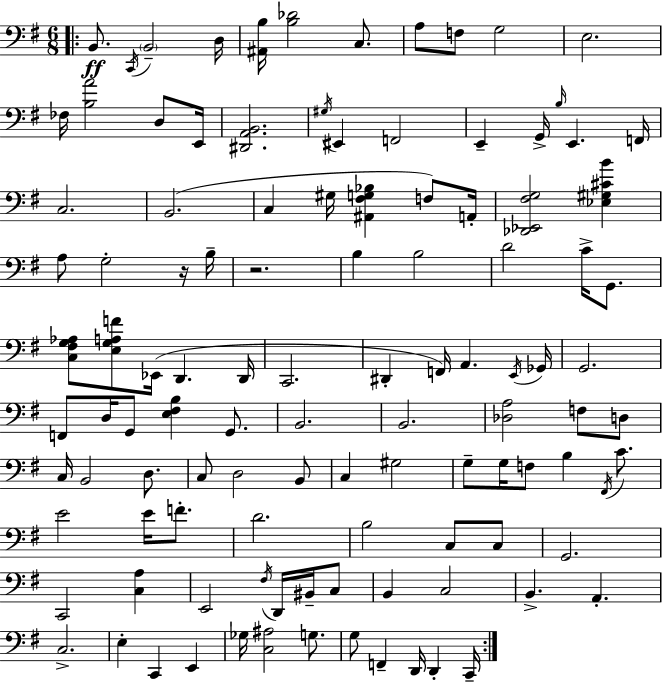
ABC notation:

X:1
T:
M:6/8
L:1/8
K:Em clef=bass
|: !ff!B,,3/2 {/C,,/2} !tenuto!B,,4 D,/2 | [^A,,B,]/2 [B,_D]4 C,3/2 | A, =F, G,4 | E,6 |
_F,/2 [B,A]4 D, E,,/2 | [^D,,A,,B,,]6 | {/^G,/2} ^E,,2 =F,,4 | !tenuto!E,,2 !accent!G,,/2 {B,/2} E,,3 =F,,/2 |
C,6 | (B,,6 | C,2 ^G,/2 [^A,,F,=G,_B,]2 =F,) .=A,,/2 | [_D,,_E,,F,G,]4 [_E,^G,^CB]2 |
A, .G,4 z/2 !tenuto!B,/2 | z6 | B,2 B,4 | D4 !accent!C/2 G,,3/2 |
[C,F,G,_A,] [E,G,=A,=F] (_E,,/2 D,,3 D,,/2 | C,,6 | .^D,,2 =F,,/2) A,,3 {/E,,/2} _G,,/2 | G,,6 |
=F,, D,/2 G,, [E,^F,B,]2 G,,3/2 | B,,6 | B,,6 | [_D,A,]4 =F, =D, |
C,/2 B,,4 D,3/2 | C, D,4 B,, | C,2 ^G,4 | !tenuto!G, G,/2 =F, B,2 {/^F,,/2} C3/2 |
E4 E/2 .=F3/2 | D6 | B,4 C, C, | G,,6 |
C,,4 [C,A,]2 | E,,4 {/F,/2} D,,/2 !tenuto!^B,,/2 C, | B,,2 C,4 | !accent!B,,3 .A,,3 |
!accent!C,6 | .E,2 C,,2 E,,2 | _G,/2 [C,^A,]4 =G,3/2 | G, !tenuto!=F,,2 D,,/2 .D,,2 !tenuto!C,,/2 :|